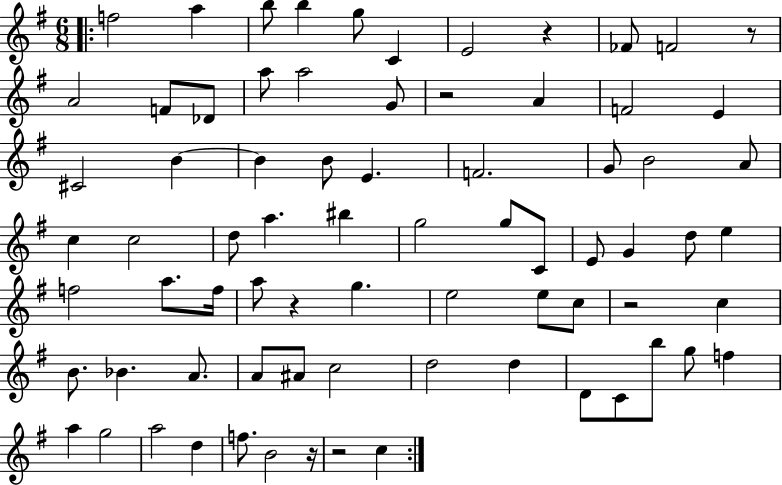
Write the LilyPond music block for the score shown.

{
  \clef treble
  \numericTimeSignature
  \time 6/8
  \key g \major
  \repeat volta 2 { \bar ".|:" f''2 a''4 | b''8 b''4 g''8 c'4 | e'2 r4 | fes'8 f'2 r8 | \break a'2 f'8 des'8 | a''8 a''2 g'8 | r2 a'4 | f'2 e'4 | \break cis'2 b'4~ | b'4 b'8 e'4. | f'2. | g'8 b'2 a'8 | \break c''4 c''2 | d''8 a''4. bis''4 | g''2 g''8 c'8 | e'8 g'4 d''8 e''4 | \break f''2 a''8. f''16 | a''8 r4 g''4. | e''2 e''8 c''8 | r2 c''4 | \break b'8. bes'4. a'8. | a'8 ais'8 c''2 | d''2 d''4 | d'8 c'8 b''8 g''8 f''4 | \break a''4 g''2 | a''2 d''4 | f''8. b'2 r16 | r2 c''4 | \break }
}